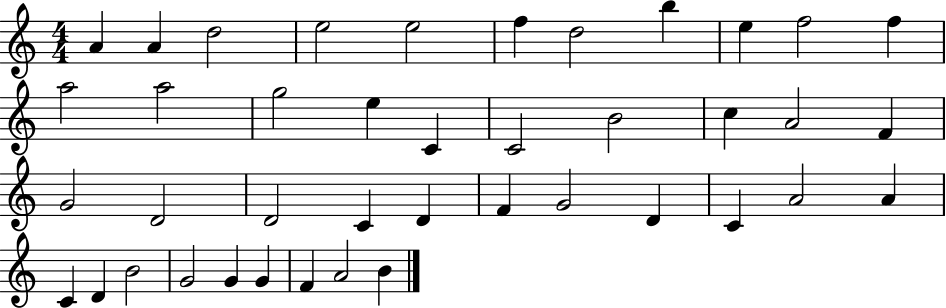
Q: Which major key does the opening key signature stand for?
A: C major